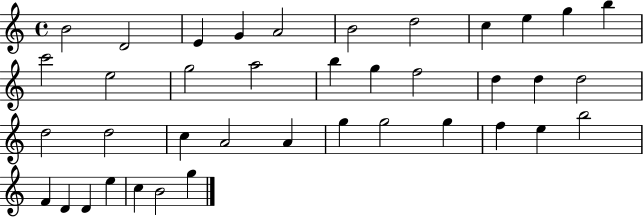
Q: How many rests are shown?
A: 0